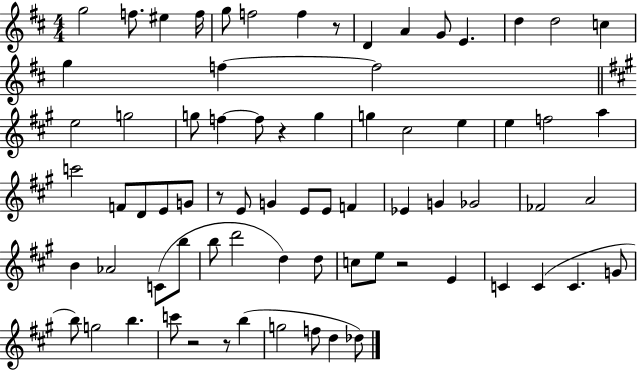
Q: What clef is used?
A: treble